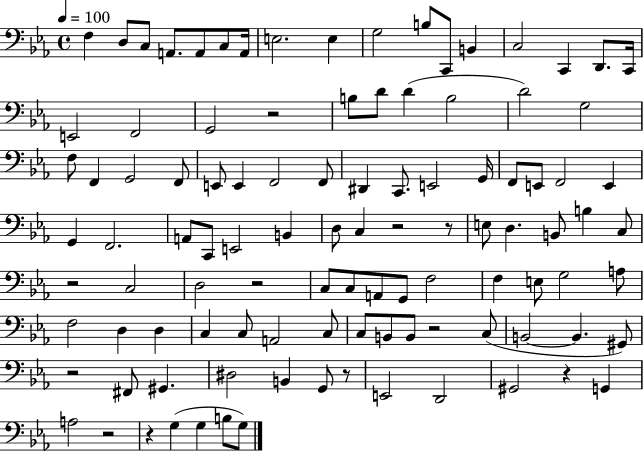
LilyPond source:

{
  \clef bass
  \time 4/4
  \defaultTimeSignature
  \key ees \major
  \tempo 4 = 100
  f4 d8 c8 a,8. a,8 c8 a,16 | e2. e4 | g2 b8 c,8 b,4 | c2 c,4 d,8. c,16 | \break e,2 f,2 | g,2 r2 | b8 d'8 d'4( b2 | d'2) g2 | \break f8 f,4 g,2 f,8 | e,8 e,4 f,2 f,8 | dis,4 c,8. e,2 g,16 | f,8 e,8 f,2 e,4 | \break g,4 f,2. | a,8 c,8 e,2 b,4 | d8 c4 r2 r8 | e8 d4. b,8 b4 c8 | \break r2 c2 | d2 r2 | c8 c8 a,8 g,8 f2 | f4 e8 g2 a8 | \break f2 d4 d4 | c4 c8 a,2 c8 | c8 b,8 b,8 r2 c8( | b,2~ b,4. gis,8) | \break r2 fis,8 gis,4. | dis2 b,4 g,8 r8 | e,2 d,2 | gis,2 r4 g,4 | \break a2 r2 | r4 g4( g4 b8 g8) | \bar "|."
}